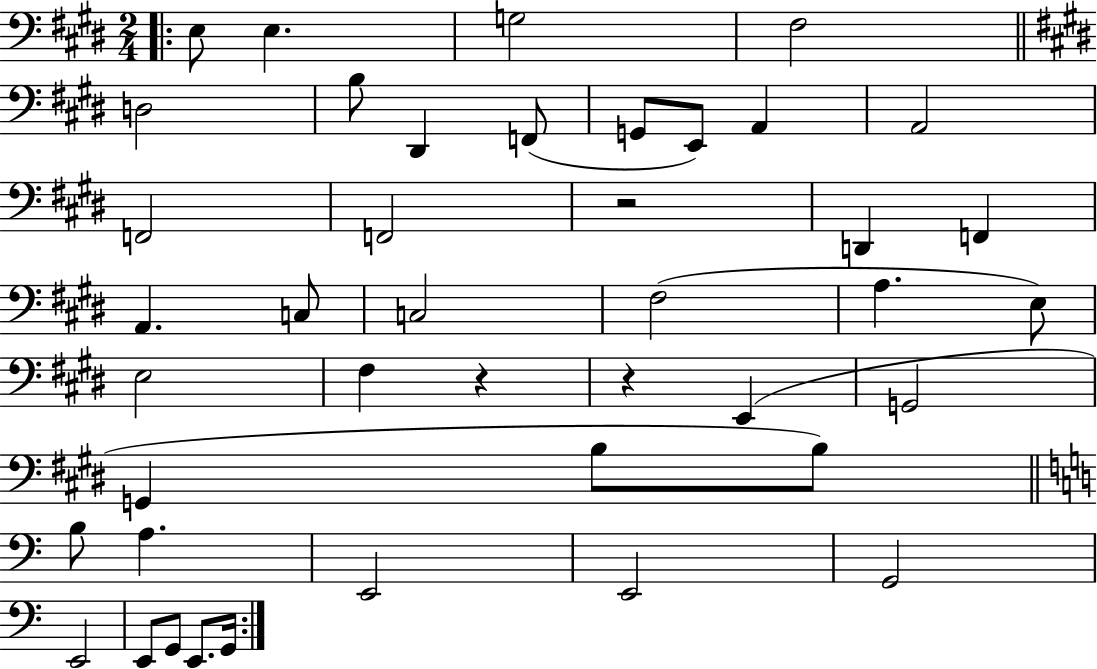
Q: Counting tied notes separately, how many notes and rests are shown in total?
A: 42